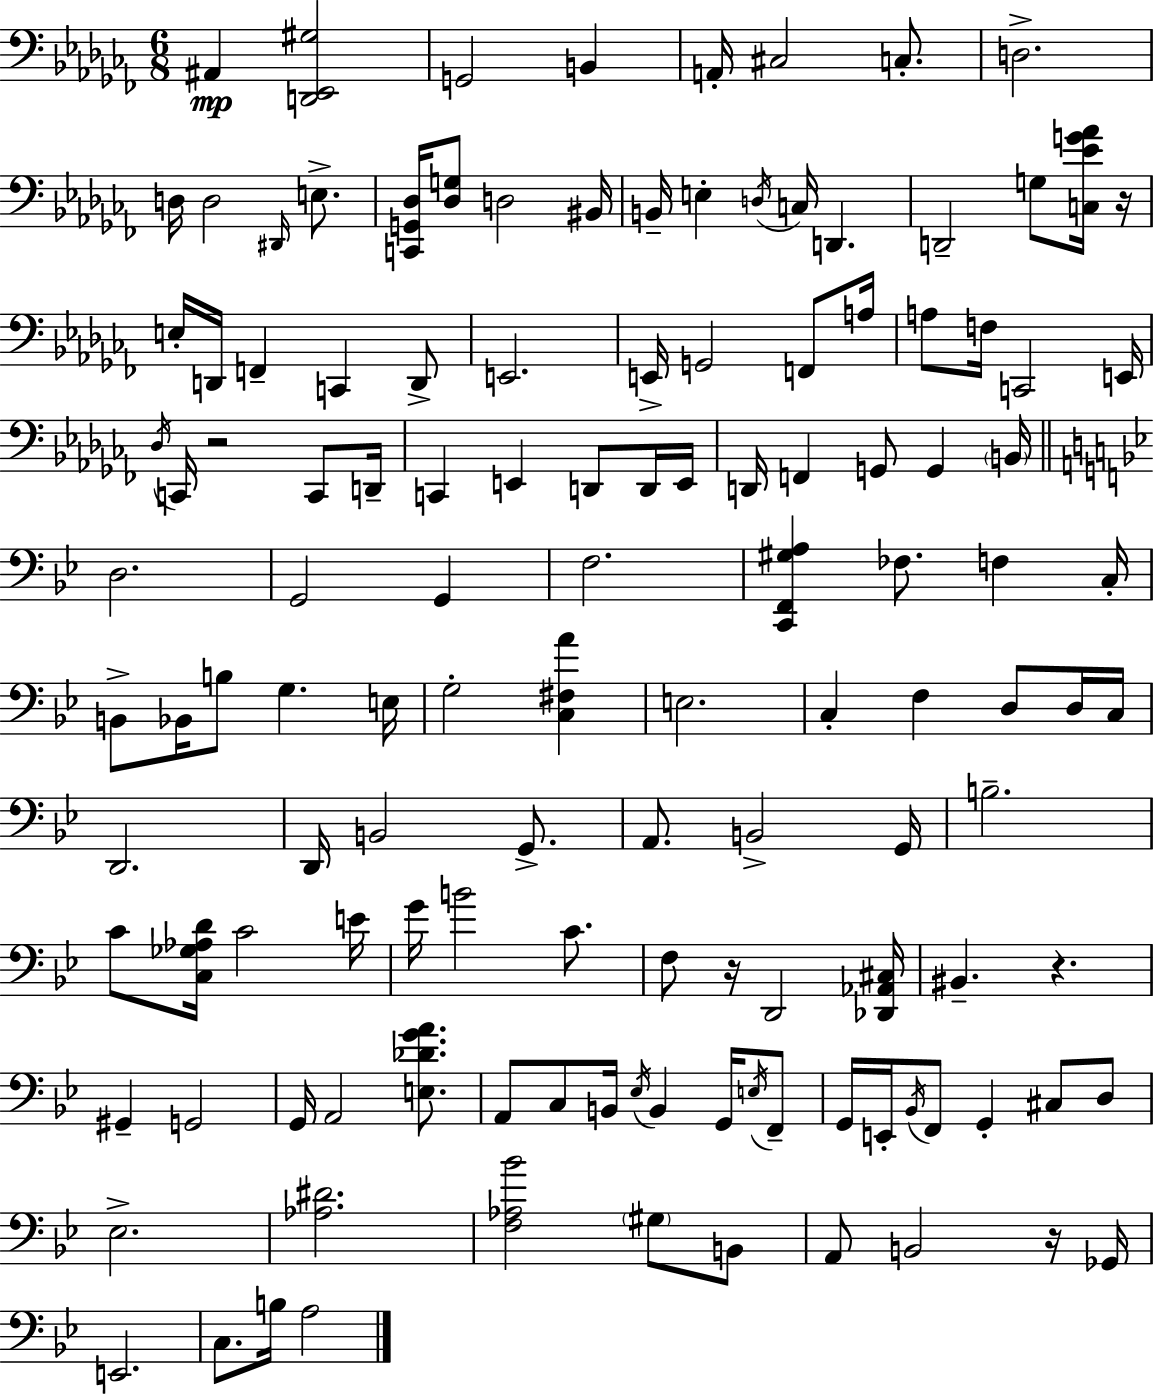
X:1
T:
M:6/8
L:1/8
K:Abm clef=bass
!mp!^A,,2 [=D,,E,,^G,]4 | =G,,4 =B,,2 | .=A,,/2 ^C,4 .=C,3/2 | !accent!=D,6 |
=D,/2 =D,4 {^D,,/2} !accent!=E,3/2 | [=C,,=G,,D,]/2 [D,=G,] =D,4 ^B,,/2 | !tenuto!=B,,/2 .=E,2 {/=D,/2} =C,/2 =D,,3 | !tenuto!=D,,4 =G, [=C,E=GA]/2 z/2 |
.=E,/2 =D,,/2 !tenuto!=F,,2 =C,,2 !accent!=D,, | =E,,6 | !accent!=E,,/2 =G,,4 =F,, =A,/2 | =A, =F,/2 =C,,4 =E,,/2 |
{/D,/2} =C,,/2 z4 =C,, !tenuto!=D,,/2 | =C,,2 =E,,2 =D,, =D,,/2 =E,,/2 | =D,,/2 =F,,2 =G,, =G,,2 =B,,/2 ||
K:Bb clef=bass
D,6 | G,,4 G,,2 | F,6 | [C,,F,,^G,A,]2 _F,3/2 =F,2 .C,/2 |
!accent!=B,, _B,,/2 =B, G,3 =E,/2 | .G,4 [C,^F,A]2 | =E,6 | .C,2 F,2 D, D,/2 C,/2 |
D,,6 | D,,/2 =B,,4 !accent!G,,3/2 | A,,3/2 !accent!=B,,4 G,,/2 | !tenuto!=B,6 |
C [C,_G,_A,D]/2 C4 =E/2 | G/2 =B4 C3/2 | F, z/2 D,,4 [_D,,_A,,^C,]/2 | !tenuto!^B,,3 z3 |
!tenuto!^G,,2 =G,,4 | G,,/2 A,,4 [=E,_DGA]3/2 | A,, C, =B,,/2 {/E,/2} =B,,2 G,,/2 {/=E,/2} !tenuto!F,, | G,,/2 .=E,,/2 {/B,,/2} F,, .G,,2 ^C, D, |
!accent!E,6 | [_A,^D]6 | [F,_A,B]4 ^G, =B,, | A,, =B,,4 z/2 _G,,/2 |
=E,,6 | C,3/2 =B,/2 A,4 |]